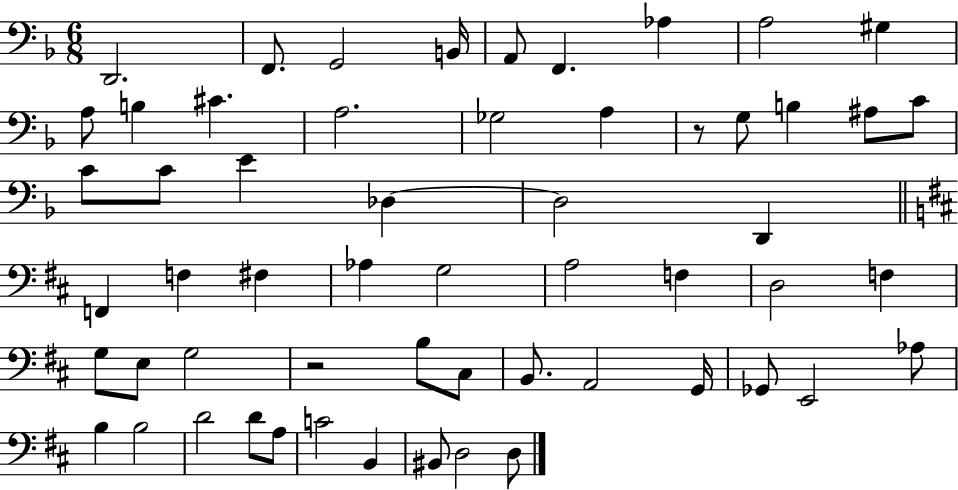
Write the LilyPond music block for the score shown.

{
  \clef bass
  \numericTimeSignature
  \time 6/8
  \key f \major
  d,2. | f,8. g,2 b,16 | a,8 f,4. aes4 | a2 gis4 | \break a8 b4 cis'4. | a2. | ges2 a4 | r8 g8 b4 ais8 c'8 | \break c'8 c'8 e'4 des4~ | des2 d,4 | \bar "||" \break \key b \minor f,4 f4 fis4 | aes4 g2 | a2 f4 | d2 f4 | \break g8 e8 g2 | r2 b8 cis8 | b,8. a,2 g,16 | ges,8 e,2 aes8 | \break b4 b2 | d'2 d'8 a8 | c'2 b,4 | bis,8 d2 d8 | \break \bar "|."
}